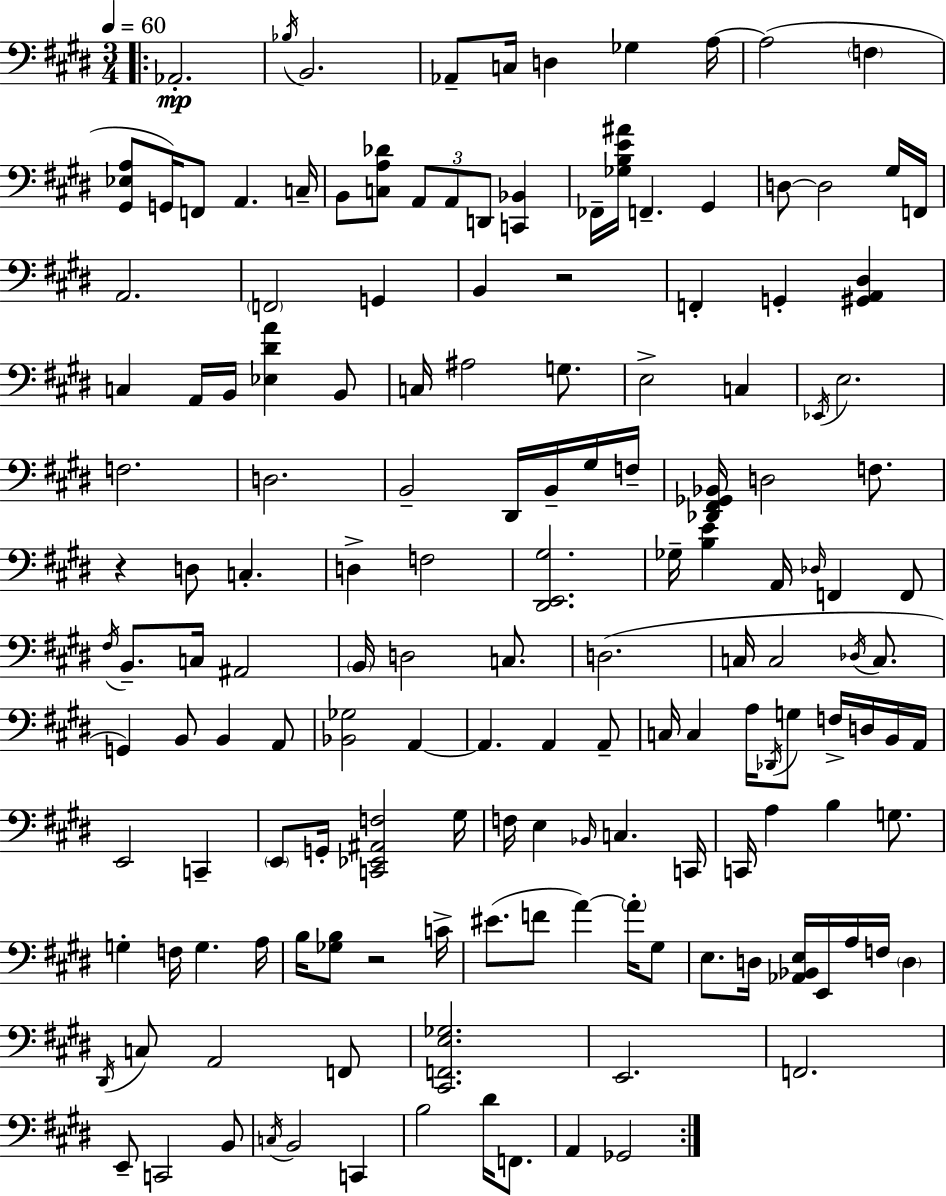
X:1
T:
M:3/4
L:1/8
Q:1/4=60
K:E clef=bass
|: !mp!._A,,6 | {/_B,/2} =B,,6 | !tenuto!_A,, =C,/2 =D,2 _G,2 =A,/2- | (A,4 =F,2 |
[G,,_E,A,] =G,,/2) =F,, A,,3 !tenuto!=C,/2 | B,, [=C,A,_D] (3A,, A,, =D,, [=C,,_B,,]2 | !tenuto!_F,,/2 [_G,B,E^A]/2 !tenuto!=F,,3 ^G,,2 | =D,- =D,4 G,/2 =F,,/2 |
A,,6 | =F,,4 =G,,2 | B,,2 z4 | .=F,,2 .=G,,2 [^G,,A,,D,]2 |
=C,2 A,,/2 B,,/2 [_E,DA]2 B,, | =C,/2 ^A,4 =G,3/2 | !accent!E,4 =C,2 | {/_E,,/2} =E,6 |
=F,6 | =D,6 | !tenuto!B,,4 D,,/2 !tenuto!B,,/2 G,/2 !tenuto!=F,/2 | [_D,,F,,_G,,_B,,]/2 =D,4 =F,3/2 |
z2 =D, .=C,3 | !accent!=D,2 =F,4 | [D,,E,,G,]6 | !tenuto!_G,/2 [B,E]2 A,,/2 {_D,/2} =F,,2 =F,, |
{/F,/2} !tenuto!B,,3/2 =C,/2 ^A,,4 | B,,/2 =D,4 =C,3/2 | (=D,6 | =C,/2 =C,4 {/_D,/2} =C,3/2 |
=G,,2) B,, B,,2 A,, | [_B,,_G,]4 A,,2- | A,,3 A,,2 !tenuto!A,, | =C,/2 =C,2 A,/2 {/_D,,/2} =G, !accent!=F,/2 =D,/2 B,,/2 A,,/2 |
E,,4 !tenuto!=C,,2 | E,, .=G,,/2 [=C,,_E,,^A,,=F,]4 ^G,/2 | =F,/2 E,2 {_B,,/2} =C,3 =C,,/2 | =C,,/2 A,2 B,2 =G,3/2 |
.=G,2 =F,/2 =G,3 A,/2 | B,/2 [_G,B,] z4 !accent!=C/2 | (^E3/2 =F A2-) .A/2 G, | E,3/2 =D,/2 [_A,,_B,,E,]/2 E,,/2 =A,/2 =F,/2 =D,2 |
{/D,,/2} =C, A,,4 =F,, | [C,,=F,,E,_G,]6 | E,,6 | =F,,6 |
!tenuto!E,, =C,,4 B,, | {/=C,/2} B,,4 =C,,2 | B,4 D/2 =F,,3/2 | A,,2 _G,,4 :|